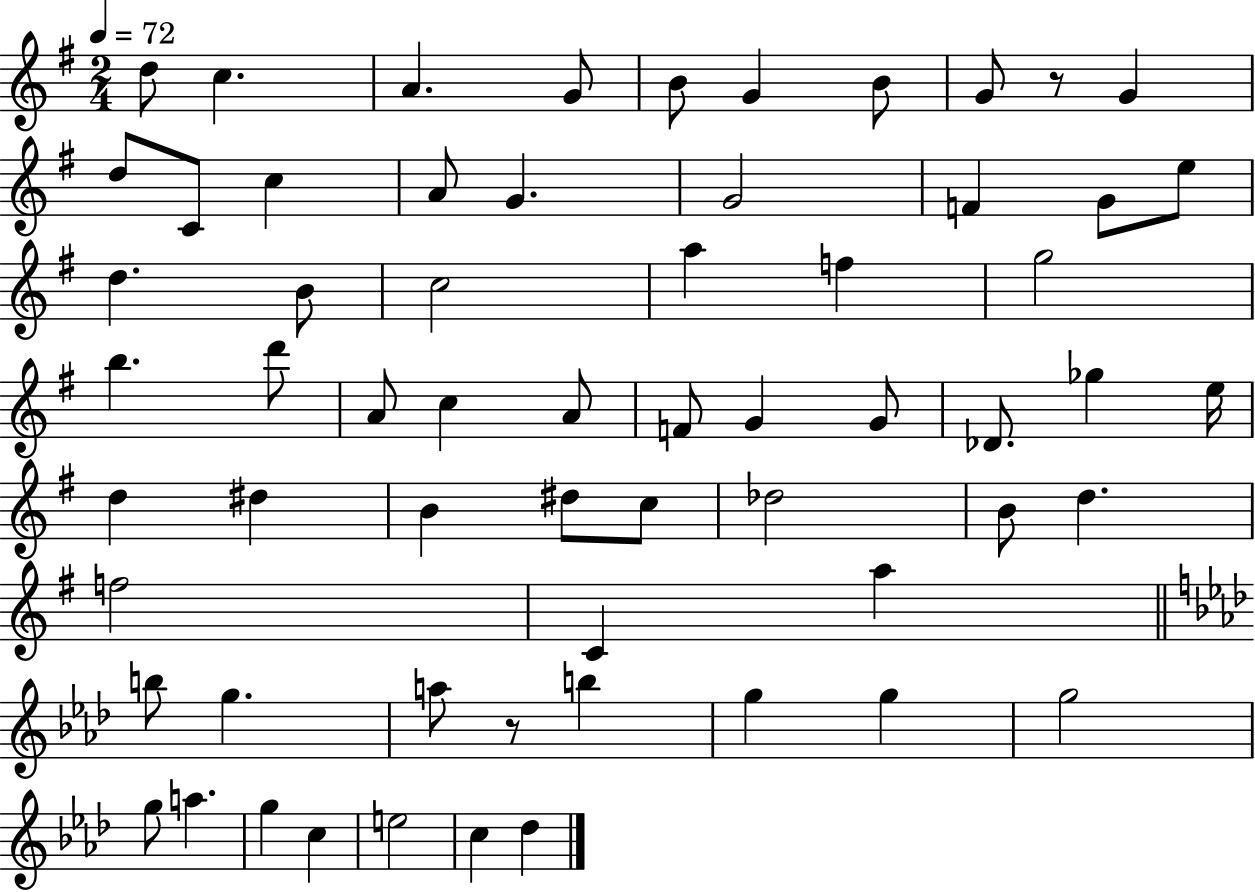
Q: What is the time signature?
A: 2/4